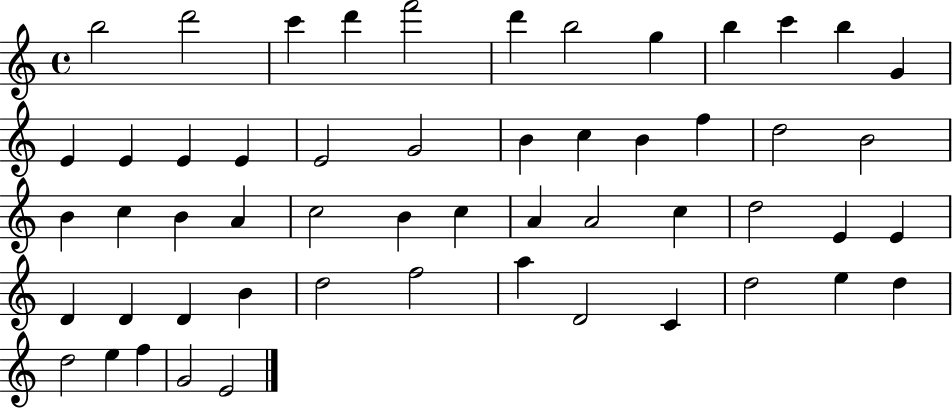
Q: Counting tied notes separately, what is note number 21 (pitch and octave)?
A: B4